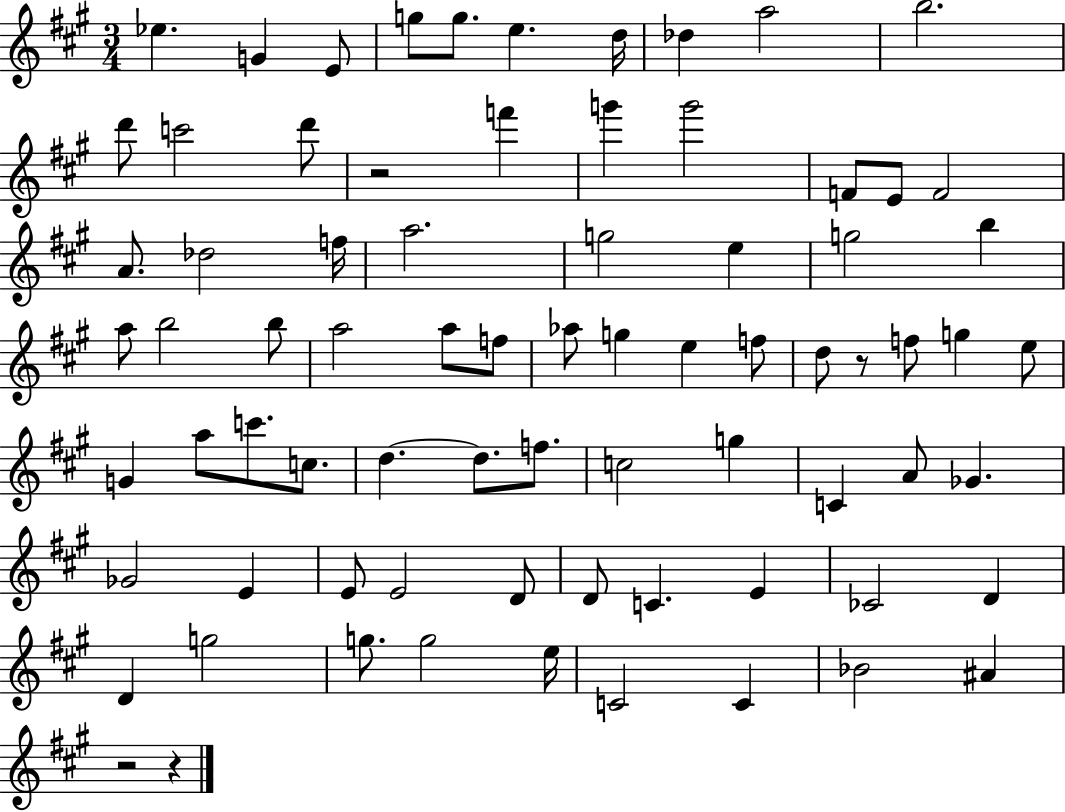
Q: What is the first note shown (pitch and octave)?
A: Eb5